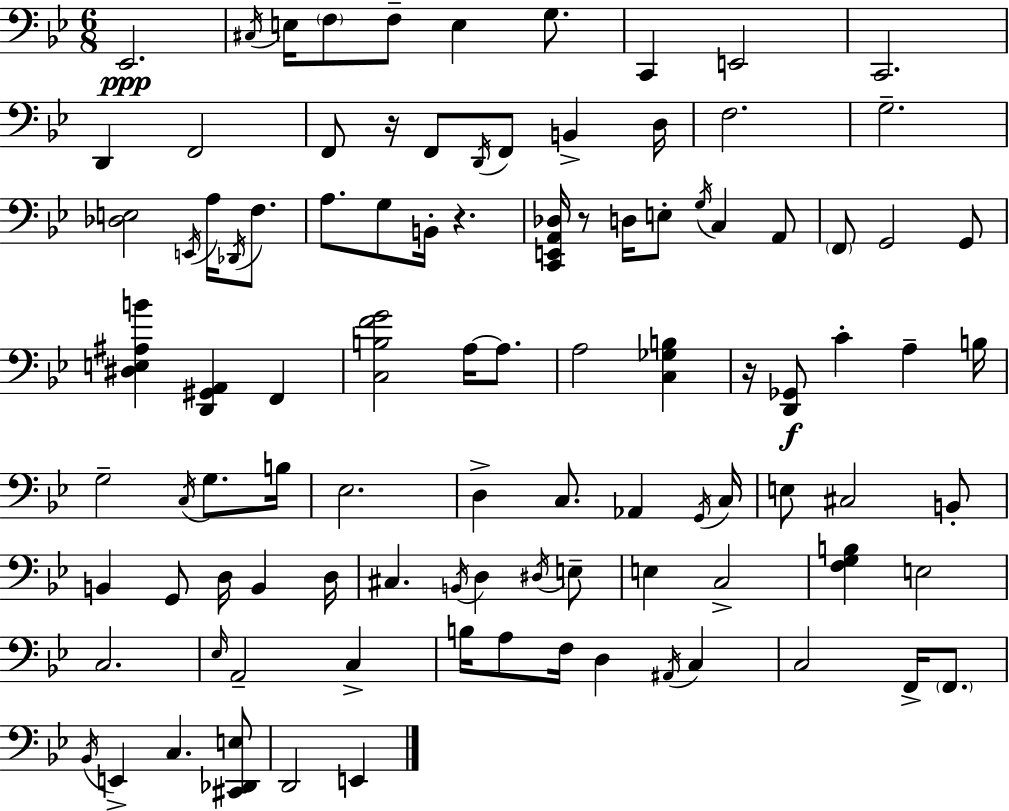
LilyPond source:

{
  \clef bass
  \numericTimeSignature
  \time 6/8
  \key g \minor
  ees,2.\ppp | \acciaccatura { cis16 } e16 \parenthesize f8 f8-- e4 g8. | c,4 e,2 | c,2. | \break d,4 f,2 | f,8 r16 f,8 \acciaccatura { d,16 } f,8 b,4-> d16 | f2. | g2.-- | \break <des e>2 \acciaccatura { e,16 } a16 \acciaccatura { des,16 } f8. | a8. g8 b,16-. r4. | <c, e, a, des>16 r8 d16 e8-. \acciaccatura { g16 } c4 a,8 | \parenthesize f,8 g,2 g,8 | \break <dis e ais b'>4 <d, gis, a,>4 f,4 | <c b f' g'>2 a16~ a8. | a2 <c ges b>4 | r16 <d, ges,>8\f c'4-. a4-- b16 | \break g2-- \acciaccatura { c16 } g8. b16 | ees2. | d4-> c8. aes,4 \acciaccatura { g,16 } c16 | e8 cis2 b,8-. | \break b,4 g,8 d16 b,4 d16 | cis4. \acciaccatura { b,16 } d4 \acciaccatura { dis16 } e8-- | e4 c2-> | <f g b>4 e2 | \break c2. | \grace { ees16 } a,2-- c4-> | b16 a8 f16 d4 \acciaccatura { ais,16 } c4 | c2 f,16-> \parenthesize f,8. | \break \acciaccatura { bes,16 } e,4-> c4. <cis, des, e>8 | d,2 e,4 | \bar "|."
}